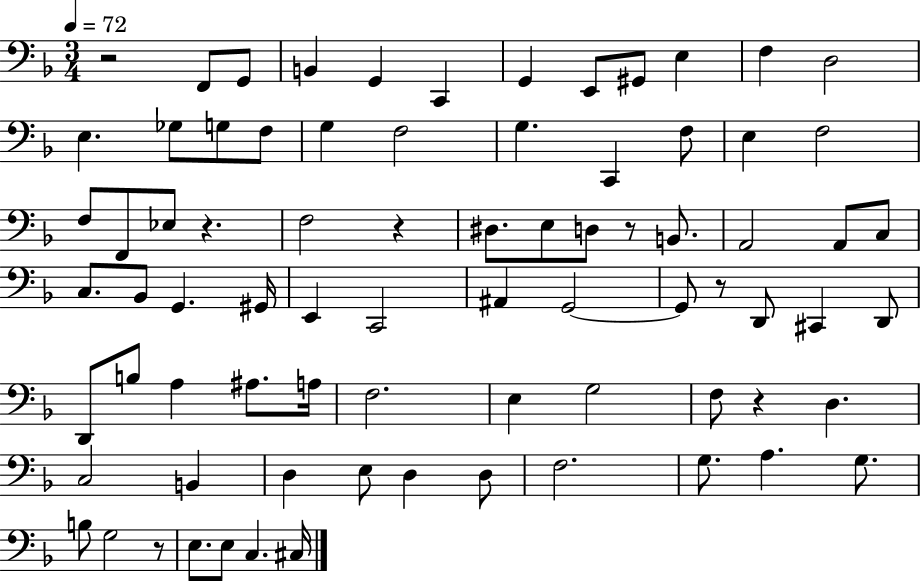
R/h F2/e G2/e B2/q G2/q C2/q G2/q E2/e G#2/e E3/q F3/q D3/h E3/q. Gb3/e G3/e F3/e G3/q F3/h G3/q. C2/q F3/e E3/q F3/h F3/e F2/e Eb3/e R/q. F3/h R/q D#3/e. E3/e D3/e R/e B2/e. A2/h A2/e C3/e C3/e. Bb2/e G2/q. G#2/s E2/q C2/h A#2/q G2/h G2/e R/e D2/e C#2/q D2/e D2/e B3/e A3/q A#3/e. A3/s F3/h. E3/q G3/h F3/e R/q D3/q. C3/h B2/q D3/q E3/e D3/q D3/e F3/h. G3/e. A3/q. G3/e. B3/e G3/h R/e E3/e. E3/e C3/q. C#3/s